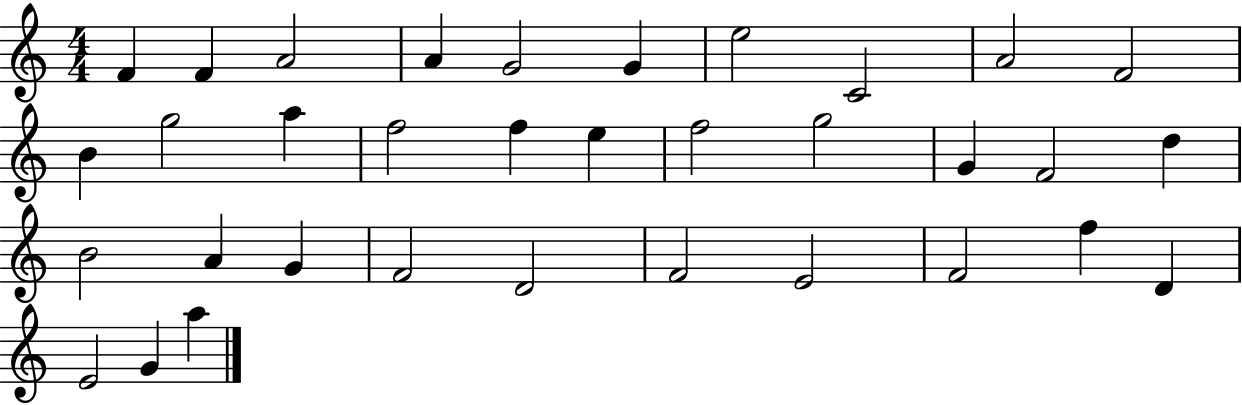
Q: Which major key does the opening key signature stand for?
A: C major